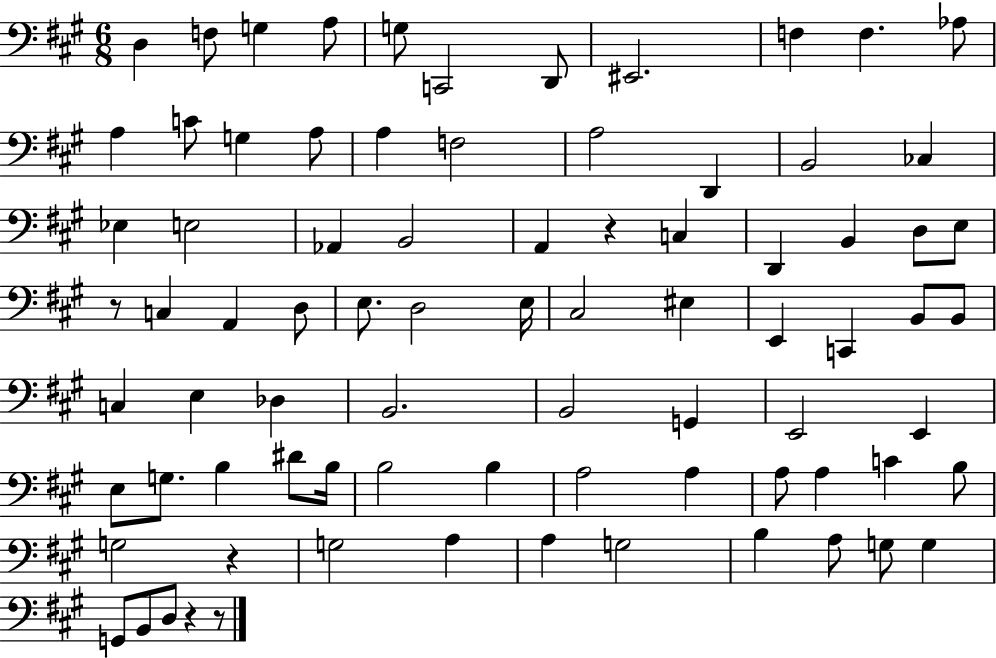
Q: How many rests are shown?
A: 5